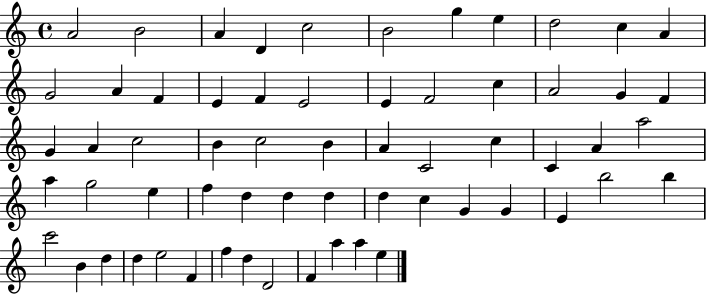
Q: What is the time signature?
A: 4/4